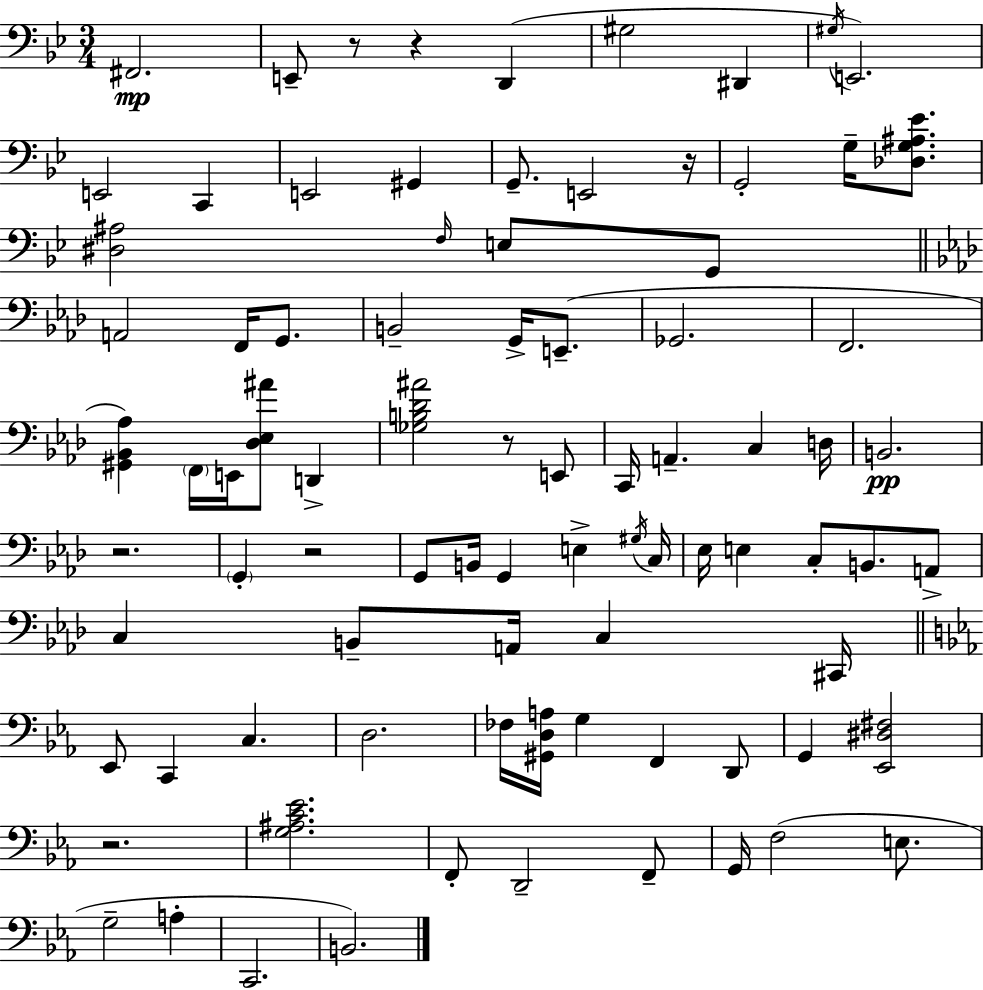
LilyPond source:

{
  \clef bass
  \numericTimeSignature
  \time 3/4
  \key g \minor
  fis,2.\mp | e,8-- r8 r4 d,4( | gis2 dis,4 | \acciaccatura { gis16 }) e,2. | \break e,2 c,4 | e,2 gis,4 | g,8.-- e,2 r16 | g,2-. g16-- <des g ais ees'>8. | \break <dis ais>2 \grace { f16 } e8 g,8 | \bar "||" \break \key f \minor a,2 f,16 g,8. | b,2-- g,16-> e,8.--( | ges,2. | f,2. | \break <gis, bes, aes>4) \parenthesize f,16 e,16 <des ees ais'>8 d,4-> | <ges b des' ais'>2 r8 e,8 | c,16 a,4.-- c4 d16 | b,2.\pp | \break r2. | \parenthesize g,4-. r2 | g,8 b,16 g,4 e4-> \acciaccatura { gis16 } c16 | ees16 e4 c8-. b,8. a,8-> | \break c4 b,8-- a,16 c4 cis,16 | \bar "||" \break \key ees \major ees,8 c,4 c4. | d2. | fes16 <gis, d a>16 g4 f,4 d,8 | g,4 <ees, dis fis>2 | \break r2. | <g ais c' ees'>2. | f,8-. d,2-- f,8-- | g,16 f2( e8. | \break g2-- a4-. | c,2. | b,2.) | \bar "|."
}